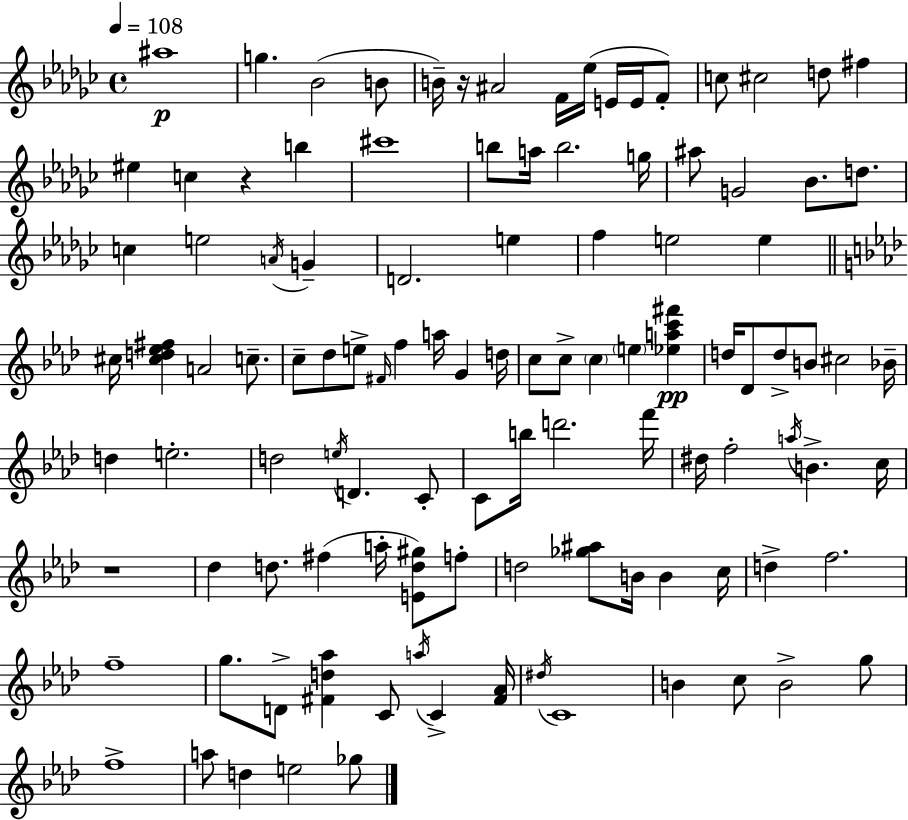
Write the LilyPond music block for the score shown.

{
  \clef treble
  \time 4/4
  \defaultTimeSignature
  \key ees \minor
  \tempo 4 = 108
  ais''1\p | g''4. bes'2( b'8 | b'16--) r16 ais'2 f'16 ees''16( e'16 e'16 f'8-.) | c''8 cis''2 d''8 fis''4 | \break eis''4 c''4 r4 b''4 | cis'''1 | b''8 a''16 b''2. g''16 | ais''8 g'2 bes'8. d''8. | \break c''4 e''2 \acciaccatura { a'16 } g'4-- | d'2. e''4 | f''4 e''2 e''4 | \bar "||" \break \key f \minor cis''16 <cis'' d'' ees'' fis''>4 a'2 c''8.-- | c''8-- des''8 e''8-> \grace { fis'16 } f''4 a''16 g'4 d''16 | c''8 c''8-> \parenthesize c''4 \parenthesize e''4 <ees'' a'' c''' fis'''>4\pp | d''16 des'8 d''8-> b'8 cis''2 bes'16-- | \break d''4 e''2.-. | d''2 \acciaccatura { e''16 } d'4. c'8-. | c'8 b''16 d'''2. f'''16 | dis''16 f''2-. \acciaccatura { a''16 } b'4.-> c''16 | \break r1 | des''4 d''8. fis''4( a''16-. <e' d'' gis''>8) f''8-. | d''2 <ges'' ais''>8 b'16 b'4 c''16 | d''4-> f''2. | \break f''1-- | g''8. d'8-> <fis' d'' aes''>4 c'8 \acciaccatura { a''16 } c'4-> <fis' aes'>16 | \acciaccatura { dis''16 } c'1 | b'4 c''8 b'2-> g''8 | \break f''1-> | a''8 d''4 e''2 ges''8 | \bar "|."
}